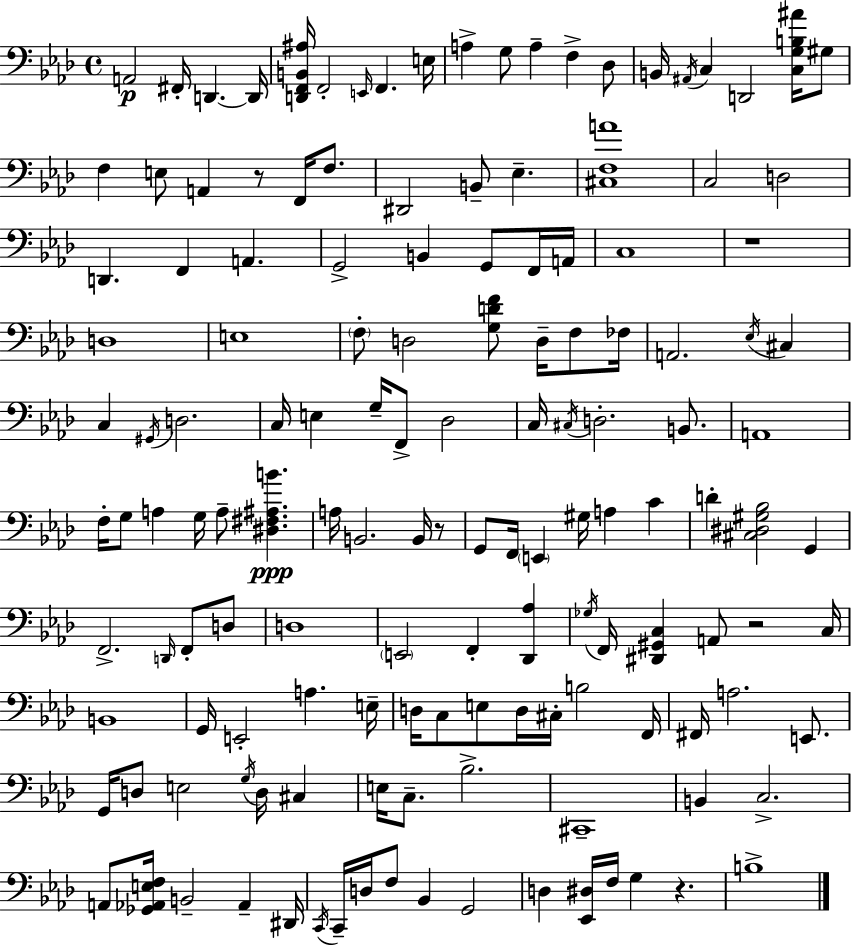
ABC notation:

X:1
T:
M:C
L:1/8
K:Ab clef=bass
!p!=A,,4 .^F,,/2 =D,,3- =D,,/2 | [=D,,F,,=B,,^A,]/2 .F,,4 {=E,,/2} F,,3 =E,/2 | !accent!=A,2 G, !tenuto!=A,2 !accent!F,2 D, | =B,,/2 {/^A,,/2} C,2 =D,,4 [C,G,=B,^A]/2 ^G, |
F,2 =E, =A,,2 z F,,/2 F,3/2 | ^D,,4 !tenuto!=B,, !tenuto!E,3 | [^C,F,=A]8 | C,4 =D,4 |
=D,,3 F,,2 =A,,3 | !accent!G,,4 =B,,2 G,, F,,/2 =A,,/2 | C,8 | z8 |
=D,8 | =E,8 | .F, =D,4 [G,=DF] !tenuto!=D,/2 F, _F,/2 | =A,,6 {/E,/2} ^C,2 |
C,2 {/^G,,/2} =D,6 | C,/2 =E,2 !tenuto!G,/2 !accent!F,, D,4 | C,/2 {/^C,/2} .=D,6 =B,,3/2 | =A,,8 |
.F,/2 G, =A,2 G,/2 !tenuto!=A, !ppp![^D,^F,^A,=B]3 | =A,/2 =B,,6 =B,,/2 z | G,, F,,/2 =E,,2 ^G,/2 =A,2 C2 | .=D2 [^C,^D,^G,B,]4 =G,,2 |
!accent!F,,6 {=D,,/2} .F,, =D, | =D,8 | =E,,4 .F,,2 [D,,A,]2 | {/_G,/2} F,,/2 [^D,,^G,,C,]2 =A,, z4 C,/2 |
=B,,8 | G,,/2 .=E,,4 =A,3 !tenuto!=E,/2 | =D,/2 C, =E, =D,/2 .^C,/2 =B,4 F,,/2 | ^F,,/2 =A,6 =E,,3/2 |
G,,/2 =D, =E,4 {/G,/2} =D,/2 ^C,2 | =E,/2 !tenuto!C,3/2 !accent!B,6 | !tenuto!^C,,8 | =B,,2 !accent!C,6 |
=A,, [_G,,_A,,=E,F,]/2 !tenuto!=B,,4 !tenuto!_A,,2 ^D,,/2 | {/C,,/2} !tenuto!C,,/2 =D,/2 F, B,,2 G,,4 | =D,2 [E,,^D,]/2 F,/2 G,2 z3 | !accent!=B,8 |]